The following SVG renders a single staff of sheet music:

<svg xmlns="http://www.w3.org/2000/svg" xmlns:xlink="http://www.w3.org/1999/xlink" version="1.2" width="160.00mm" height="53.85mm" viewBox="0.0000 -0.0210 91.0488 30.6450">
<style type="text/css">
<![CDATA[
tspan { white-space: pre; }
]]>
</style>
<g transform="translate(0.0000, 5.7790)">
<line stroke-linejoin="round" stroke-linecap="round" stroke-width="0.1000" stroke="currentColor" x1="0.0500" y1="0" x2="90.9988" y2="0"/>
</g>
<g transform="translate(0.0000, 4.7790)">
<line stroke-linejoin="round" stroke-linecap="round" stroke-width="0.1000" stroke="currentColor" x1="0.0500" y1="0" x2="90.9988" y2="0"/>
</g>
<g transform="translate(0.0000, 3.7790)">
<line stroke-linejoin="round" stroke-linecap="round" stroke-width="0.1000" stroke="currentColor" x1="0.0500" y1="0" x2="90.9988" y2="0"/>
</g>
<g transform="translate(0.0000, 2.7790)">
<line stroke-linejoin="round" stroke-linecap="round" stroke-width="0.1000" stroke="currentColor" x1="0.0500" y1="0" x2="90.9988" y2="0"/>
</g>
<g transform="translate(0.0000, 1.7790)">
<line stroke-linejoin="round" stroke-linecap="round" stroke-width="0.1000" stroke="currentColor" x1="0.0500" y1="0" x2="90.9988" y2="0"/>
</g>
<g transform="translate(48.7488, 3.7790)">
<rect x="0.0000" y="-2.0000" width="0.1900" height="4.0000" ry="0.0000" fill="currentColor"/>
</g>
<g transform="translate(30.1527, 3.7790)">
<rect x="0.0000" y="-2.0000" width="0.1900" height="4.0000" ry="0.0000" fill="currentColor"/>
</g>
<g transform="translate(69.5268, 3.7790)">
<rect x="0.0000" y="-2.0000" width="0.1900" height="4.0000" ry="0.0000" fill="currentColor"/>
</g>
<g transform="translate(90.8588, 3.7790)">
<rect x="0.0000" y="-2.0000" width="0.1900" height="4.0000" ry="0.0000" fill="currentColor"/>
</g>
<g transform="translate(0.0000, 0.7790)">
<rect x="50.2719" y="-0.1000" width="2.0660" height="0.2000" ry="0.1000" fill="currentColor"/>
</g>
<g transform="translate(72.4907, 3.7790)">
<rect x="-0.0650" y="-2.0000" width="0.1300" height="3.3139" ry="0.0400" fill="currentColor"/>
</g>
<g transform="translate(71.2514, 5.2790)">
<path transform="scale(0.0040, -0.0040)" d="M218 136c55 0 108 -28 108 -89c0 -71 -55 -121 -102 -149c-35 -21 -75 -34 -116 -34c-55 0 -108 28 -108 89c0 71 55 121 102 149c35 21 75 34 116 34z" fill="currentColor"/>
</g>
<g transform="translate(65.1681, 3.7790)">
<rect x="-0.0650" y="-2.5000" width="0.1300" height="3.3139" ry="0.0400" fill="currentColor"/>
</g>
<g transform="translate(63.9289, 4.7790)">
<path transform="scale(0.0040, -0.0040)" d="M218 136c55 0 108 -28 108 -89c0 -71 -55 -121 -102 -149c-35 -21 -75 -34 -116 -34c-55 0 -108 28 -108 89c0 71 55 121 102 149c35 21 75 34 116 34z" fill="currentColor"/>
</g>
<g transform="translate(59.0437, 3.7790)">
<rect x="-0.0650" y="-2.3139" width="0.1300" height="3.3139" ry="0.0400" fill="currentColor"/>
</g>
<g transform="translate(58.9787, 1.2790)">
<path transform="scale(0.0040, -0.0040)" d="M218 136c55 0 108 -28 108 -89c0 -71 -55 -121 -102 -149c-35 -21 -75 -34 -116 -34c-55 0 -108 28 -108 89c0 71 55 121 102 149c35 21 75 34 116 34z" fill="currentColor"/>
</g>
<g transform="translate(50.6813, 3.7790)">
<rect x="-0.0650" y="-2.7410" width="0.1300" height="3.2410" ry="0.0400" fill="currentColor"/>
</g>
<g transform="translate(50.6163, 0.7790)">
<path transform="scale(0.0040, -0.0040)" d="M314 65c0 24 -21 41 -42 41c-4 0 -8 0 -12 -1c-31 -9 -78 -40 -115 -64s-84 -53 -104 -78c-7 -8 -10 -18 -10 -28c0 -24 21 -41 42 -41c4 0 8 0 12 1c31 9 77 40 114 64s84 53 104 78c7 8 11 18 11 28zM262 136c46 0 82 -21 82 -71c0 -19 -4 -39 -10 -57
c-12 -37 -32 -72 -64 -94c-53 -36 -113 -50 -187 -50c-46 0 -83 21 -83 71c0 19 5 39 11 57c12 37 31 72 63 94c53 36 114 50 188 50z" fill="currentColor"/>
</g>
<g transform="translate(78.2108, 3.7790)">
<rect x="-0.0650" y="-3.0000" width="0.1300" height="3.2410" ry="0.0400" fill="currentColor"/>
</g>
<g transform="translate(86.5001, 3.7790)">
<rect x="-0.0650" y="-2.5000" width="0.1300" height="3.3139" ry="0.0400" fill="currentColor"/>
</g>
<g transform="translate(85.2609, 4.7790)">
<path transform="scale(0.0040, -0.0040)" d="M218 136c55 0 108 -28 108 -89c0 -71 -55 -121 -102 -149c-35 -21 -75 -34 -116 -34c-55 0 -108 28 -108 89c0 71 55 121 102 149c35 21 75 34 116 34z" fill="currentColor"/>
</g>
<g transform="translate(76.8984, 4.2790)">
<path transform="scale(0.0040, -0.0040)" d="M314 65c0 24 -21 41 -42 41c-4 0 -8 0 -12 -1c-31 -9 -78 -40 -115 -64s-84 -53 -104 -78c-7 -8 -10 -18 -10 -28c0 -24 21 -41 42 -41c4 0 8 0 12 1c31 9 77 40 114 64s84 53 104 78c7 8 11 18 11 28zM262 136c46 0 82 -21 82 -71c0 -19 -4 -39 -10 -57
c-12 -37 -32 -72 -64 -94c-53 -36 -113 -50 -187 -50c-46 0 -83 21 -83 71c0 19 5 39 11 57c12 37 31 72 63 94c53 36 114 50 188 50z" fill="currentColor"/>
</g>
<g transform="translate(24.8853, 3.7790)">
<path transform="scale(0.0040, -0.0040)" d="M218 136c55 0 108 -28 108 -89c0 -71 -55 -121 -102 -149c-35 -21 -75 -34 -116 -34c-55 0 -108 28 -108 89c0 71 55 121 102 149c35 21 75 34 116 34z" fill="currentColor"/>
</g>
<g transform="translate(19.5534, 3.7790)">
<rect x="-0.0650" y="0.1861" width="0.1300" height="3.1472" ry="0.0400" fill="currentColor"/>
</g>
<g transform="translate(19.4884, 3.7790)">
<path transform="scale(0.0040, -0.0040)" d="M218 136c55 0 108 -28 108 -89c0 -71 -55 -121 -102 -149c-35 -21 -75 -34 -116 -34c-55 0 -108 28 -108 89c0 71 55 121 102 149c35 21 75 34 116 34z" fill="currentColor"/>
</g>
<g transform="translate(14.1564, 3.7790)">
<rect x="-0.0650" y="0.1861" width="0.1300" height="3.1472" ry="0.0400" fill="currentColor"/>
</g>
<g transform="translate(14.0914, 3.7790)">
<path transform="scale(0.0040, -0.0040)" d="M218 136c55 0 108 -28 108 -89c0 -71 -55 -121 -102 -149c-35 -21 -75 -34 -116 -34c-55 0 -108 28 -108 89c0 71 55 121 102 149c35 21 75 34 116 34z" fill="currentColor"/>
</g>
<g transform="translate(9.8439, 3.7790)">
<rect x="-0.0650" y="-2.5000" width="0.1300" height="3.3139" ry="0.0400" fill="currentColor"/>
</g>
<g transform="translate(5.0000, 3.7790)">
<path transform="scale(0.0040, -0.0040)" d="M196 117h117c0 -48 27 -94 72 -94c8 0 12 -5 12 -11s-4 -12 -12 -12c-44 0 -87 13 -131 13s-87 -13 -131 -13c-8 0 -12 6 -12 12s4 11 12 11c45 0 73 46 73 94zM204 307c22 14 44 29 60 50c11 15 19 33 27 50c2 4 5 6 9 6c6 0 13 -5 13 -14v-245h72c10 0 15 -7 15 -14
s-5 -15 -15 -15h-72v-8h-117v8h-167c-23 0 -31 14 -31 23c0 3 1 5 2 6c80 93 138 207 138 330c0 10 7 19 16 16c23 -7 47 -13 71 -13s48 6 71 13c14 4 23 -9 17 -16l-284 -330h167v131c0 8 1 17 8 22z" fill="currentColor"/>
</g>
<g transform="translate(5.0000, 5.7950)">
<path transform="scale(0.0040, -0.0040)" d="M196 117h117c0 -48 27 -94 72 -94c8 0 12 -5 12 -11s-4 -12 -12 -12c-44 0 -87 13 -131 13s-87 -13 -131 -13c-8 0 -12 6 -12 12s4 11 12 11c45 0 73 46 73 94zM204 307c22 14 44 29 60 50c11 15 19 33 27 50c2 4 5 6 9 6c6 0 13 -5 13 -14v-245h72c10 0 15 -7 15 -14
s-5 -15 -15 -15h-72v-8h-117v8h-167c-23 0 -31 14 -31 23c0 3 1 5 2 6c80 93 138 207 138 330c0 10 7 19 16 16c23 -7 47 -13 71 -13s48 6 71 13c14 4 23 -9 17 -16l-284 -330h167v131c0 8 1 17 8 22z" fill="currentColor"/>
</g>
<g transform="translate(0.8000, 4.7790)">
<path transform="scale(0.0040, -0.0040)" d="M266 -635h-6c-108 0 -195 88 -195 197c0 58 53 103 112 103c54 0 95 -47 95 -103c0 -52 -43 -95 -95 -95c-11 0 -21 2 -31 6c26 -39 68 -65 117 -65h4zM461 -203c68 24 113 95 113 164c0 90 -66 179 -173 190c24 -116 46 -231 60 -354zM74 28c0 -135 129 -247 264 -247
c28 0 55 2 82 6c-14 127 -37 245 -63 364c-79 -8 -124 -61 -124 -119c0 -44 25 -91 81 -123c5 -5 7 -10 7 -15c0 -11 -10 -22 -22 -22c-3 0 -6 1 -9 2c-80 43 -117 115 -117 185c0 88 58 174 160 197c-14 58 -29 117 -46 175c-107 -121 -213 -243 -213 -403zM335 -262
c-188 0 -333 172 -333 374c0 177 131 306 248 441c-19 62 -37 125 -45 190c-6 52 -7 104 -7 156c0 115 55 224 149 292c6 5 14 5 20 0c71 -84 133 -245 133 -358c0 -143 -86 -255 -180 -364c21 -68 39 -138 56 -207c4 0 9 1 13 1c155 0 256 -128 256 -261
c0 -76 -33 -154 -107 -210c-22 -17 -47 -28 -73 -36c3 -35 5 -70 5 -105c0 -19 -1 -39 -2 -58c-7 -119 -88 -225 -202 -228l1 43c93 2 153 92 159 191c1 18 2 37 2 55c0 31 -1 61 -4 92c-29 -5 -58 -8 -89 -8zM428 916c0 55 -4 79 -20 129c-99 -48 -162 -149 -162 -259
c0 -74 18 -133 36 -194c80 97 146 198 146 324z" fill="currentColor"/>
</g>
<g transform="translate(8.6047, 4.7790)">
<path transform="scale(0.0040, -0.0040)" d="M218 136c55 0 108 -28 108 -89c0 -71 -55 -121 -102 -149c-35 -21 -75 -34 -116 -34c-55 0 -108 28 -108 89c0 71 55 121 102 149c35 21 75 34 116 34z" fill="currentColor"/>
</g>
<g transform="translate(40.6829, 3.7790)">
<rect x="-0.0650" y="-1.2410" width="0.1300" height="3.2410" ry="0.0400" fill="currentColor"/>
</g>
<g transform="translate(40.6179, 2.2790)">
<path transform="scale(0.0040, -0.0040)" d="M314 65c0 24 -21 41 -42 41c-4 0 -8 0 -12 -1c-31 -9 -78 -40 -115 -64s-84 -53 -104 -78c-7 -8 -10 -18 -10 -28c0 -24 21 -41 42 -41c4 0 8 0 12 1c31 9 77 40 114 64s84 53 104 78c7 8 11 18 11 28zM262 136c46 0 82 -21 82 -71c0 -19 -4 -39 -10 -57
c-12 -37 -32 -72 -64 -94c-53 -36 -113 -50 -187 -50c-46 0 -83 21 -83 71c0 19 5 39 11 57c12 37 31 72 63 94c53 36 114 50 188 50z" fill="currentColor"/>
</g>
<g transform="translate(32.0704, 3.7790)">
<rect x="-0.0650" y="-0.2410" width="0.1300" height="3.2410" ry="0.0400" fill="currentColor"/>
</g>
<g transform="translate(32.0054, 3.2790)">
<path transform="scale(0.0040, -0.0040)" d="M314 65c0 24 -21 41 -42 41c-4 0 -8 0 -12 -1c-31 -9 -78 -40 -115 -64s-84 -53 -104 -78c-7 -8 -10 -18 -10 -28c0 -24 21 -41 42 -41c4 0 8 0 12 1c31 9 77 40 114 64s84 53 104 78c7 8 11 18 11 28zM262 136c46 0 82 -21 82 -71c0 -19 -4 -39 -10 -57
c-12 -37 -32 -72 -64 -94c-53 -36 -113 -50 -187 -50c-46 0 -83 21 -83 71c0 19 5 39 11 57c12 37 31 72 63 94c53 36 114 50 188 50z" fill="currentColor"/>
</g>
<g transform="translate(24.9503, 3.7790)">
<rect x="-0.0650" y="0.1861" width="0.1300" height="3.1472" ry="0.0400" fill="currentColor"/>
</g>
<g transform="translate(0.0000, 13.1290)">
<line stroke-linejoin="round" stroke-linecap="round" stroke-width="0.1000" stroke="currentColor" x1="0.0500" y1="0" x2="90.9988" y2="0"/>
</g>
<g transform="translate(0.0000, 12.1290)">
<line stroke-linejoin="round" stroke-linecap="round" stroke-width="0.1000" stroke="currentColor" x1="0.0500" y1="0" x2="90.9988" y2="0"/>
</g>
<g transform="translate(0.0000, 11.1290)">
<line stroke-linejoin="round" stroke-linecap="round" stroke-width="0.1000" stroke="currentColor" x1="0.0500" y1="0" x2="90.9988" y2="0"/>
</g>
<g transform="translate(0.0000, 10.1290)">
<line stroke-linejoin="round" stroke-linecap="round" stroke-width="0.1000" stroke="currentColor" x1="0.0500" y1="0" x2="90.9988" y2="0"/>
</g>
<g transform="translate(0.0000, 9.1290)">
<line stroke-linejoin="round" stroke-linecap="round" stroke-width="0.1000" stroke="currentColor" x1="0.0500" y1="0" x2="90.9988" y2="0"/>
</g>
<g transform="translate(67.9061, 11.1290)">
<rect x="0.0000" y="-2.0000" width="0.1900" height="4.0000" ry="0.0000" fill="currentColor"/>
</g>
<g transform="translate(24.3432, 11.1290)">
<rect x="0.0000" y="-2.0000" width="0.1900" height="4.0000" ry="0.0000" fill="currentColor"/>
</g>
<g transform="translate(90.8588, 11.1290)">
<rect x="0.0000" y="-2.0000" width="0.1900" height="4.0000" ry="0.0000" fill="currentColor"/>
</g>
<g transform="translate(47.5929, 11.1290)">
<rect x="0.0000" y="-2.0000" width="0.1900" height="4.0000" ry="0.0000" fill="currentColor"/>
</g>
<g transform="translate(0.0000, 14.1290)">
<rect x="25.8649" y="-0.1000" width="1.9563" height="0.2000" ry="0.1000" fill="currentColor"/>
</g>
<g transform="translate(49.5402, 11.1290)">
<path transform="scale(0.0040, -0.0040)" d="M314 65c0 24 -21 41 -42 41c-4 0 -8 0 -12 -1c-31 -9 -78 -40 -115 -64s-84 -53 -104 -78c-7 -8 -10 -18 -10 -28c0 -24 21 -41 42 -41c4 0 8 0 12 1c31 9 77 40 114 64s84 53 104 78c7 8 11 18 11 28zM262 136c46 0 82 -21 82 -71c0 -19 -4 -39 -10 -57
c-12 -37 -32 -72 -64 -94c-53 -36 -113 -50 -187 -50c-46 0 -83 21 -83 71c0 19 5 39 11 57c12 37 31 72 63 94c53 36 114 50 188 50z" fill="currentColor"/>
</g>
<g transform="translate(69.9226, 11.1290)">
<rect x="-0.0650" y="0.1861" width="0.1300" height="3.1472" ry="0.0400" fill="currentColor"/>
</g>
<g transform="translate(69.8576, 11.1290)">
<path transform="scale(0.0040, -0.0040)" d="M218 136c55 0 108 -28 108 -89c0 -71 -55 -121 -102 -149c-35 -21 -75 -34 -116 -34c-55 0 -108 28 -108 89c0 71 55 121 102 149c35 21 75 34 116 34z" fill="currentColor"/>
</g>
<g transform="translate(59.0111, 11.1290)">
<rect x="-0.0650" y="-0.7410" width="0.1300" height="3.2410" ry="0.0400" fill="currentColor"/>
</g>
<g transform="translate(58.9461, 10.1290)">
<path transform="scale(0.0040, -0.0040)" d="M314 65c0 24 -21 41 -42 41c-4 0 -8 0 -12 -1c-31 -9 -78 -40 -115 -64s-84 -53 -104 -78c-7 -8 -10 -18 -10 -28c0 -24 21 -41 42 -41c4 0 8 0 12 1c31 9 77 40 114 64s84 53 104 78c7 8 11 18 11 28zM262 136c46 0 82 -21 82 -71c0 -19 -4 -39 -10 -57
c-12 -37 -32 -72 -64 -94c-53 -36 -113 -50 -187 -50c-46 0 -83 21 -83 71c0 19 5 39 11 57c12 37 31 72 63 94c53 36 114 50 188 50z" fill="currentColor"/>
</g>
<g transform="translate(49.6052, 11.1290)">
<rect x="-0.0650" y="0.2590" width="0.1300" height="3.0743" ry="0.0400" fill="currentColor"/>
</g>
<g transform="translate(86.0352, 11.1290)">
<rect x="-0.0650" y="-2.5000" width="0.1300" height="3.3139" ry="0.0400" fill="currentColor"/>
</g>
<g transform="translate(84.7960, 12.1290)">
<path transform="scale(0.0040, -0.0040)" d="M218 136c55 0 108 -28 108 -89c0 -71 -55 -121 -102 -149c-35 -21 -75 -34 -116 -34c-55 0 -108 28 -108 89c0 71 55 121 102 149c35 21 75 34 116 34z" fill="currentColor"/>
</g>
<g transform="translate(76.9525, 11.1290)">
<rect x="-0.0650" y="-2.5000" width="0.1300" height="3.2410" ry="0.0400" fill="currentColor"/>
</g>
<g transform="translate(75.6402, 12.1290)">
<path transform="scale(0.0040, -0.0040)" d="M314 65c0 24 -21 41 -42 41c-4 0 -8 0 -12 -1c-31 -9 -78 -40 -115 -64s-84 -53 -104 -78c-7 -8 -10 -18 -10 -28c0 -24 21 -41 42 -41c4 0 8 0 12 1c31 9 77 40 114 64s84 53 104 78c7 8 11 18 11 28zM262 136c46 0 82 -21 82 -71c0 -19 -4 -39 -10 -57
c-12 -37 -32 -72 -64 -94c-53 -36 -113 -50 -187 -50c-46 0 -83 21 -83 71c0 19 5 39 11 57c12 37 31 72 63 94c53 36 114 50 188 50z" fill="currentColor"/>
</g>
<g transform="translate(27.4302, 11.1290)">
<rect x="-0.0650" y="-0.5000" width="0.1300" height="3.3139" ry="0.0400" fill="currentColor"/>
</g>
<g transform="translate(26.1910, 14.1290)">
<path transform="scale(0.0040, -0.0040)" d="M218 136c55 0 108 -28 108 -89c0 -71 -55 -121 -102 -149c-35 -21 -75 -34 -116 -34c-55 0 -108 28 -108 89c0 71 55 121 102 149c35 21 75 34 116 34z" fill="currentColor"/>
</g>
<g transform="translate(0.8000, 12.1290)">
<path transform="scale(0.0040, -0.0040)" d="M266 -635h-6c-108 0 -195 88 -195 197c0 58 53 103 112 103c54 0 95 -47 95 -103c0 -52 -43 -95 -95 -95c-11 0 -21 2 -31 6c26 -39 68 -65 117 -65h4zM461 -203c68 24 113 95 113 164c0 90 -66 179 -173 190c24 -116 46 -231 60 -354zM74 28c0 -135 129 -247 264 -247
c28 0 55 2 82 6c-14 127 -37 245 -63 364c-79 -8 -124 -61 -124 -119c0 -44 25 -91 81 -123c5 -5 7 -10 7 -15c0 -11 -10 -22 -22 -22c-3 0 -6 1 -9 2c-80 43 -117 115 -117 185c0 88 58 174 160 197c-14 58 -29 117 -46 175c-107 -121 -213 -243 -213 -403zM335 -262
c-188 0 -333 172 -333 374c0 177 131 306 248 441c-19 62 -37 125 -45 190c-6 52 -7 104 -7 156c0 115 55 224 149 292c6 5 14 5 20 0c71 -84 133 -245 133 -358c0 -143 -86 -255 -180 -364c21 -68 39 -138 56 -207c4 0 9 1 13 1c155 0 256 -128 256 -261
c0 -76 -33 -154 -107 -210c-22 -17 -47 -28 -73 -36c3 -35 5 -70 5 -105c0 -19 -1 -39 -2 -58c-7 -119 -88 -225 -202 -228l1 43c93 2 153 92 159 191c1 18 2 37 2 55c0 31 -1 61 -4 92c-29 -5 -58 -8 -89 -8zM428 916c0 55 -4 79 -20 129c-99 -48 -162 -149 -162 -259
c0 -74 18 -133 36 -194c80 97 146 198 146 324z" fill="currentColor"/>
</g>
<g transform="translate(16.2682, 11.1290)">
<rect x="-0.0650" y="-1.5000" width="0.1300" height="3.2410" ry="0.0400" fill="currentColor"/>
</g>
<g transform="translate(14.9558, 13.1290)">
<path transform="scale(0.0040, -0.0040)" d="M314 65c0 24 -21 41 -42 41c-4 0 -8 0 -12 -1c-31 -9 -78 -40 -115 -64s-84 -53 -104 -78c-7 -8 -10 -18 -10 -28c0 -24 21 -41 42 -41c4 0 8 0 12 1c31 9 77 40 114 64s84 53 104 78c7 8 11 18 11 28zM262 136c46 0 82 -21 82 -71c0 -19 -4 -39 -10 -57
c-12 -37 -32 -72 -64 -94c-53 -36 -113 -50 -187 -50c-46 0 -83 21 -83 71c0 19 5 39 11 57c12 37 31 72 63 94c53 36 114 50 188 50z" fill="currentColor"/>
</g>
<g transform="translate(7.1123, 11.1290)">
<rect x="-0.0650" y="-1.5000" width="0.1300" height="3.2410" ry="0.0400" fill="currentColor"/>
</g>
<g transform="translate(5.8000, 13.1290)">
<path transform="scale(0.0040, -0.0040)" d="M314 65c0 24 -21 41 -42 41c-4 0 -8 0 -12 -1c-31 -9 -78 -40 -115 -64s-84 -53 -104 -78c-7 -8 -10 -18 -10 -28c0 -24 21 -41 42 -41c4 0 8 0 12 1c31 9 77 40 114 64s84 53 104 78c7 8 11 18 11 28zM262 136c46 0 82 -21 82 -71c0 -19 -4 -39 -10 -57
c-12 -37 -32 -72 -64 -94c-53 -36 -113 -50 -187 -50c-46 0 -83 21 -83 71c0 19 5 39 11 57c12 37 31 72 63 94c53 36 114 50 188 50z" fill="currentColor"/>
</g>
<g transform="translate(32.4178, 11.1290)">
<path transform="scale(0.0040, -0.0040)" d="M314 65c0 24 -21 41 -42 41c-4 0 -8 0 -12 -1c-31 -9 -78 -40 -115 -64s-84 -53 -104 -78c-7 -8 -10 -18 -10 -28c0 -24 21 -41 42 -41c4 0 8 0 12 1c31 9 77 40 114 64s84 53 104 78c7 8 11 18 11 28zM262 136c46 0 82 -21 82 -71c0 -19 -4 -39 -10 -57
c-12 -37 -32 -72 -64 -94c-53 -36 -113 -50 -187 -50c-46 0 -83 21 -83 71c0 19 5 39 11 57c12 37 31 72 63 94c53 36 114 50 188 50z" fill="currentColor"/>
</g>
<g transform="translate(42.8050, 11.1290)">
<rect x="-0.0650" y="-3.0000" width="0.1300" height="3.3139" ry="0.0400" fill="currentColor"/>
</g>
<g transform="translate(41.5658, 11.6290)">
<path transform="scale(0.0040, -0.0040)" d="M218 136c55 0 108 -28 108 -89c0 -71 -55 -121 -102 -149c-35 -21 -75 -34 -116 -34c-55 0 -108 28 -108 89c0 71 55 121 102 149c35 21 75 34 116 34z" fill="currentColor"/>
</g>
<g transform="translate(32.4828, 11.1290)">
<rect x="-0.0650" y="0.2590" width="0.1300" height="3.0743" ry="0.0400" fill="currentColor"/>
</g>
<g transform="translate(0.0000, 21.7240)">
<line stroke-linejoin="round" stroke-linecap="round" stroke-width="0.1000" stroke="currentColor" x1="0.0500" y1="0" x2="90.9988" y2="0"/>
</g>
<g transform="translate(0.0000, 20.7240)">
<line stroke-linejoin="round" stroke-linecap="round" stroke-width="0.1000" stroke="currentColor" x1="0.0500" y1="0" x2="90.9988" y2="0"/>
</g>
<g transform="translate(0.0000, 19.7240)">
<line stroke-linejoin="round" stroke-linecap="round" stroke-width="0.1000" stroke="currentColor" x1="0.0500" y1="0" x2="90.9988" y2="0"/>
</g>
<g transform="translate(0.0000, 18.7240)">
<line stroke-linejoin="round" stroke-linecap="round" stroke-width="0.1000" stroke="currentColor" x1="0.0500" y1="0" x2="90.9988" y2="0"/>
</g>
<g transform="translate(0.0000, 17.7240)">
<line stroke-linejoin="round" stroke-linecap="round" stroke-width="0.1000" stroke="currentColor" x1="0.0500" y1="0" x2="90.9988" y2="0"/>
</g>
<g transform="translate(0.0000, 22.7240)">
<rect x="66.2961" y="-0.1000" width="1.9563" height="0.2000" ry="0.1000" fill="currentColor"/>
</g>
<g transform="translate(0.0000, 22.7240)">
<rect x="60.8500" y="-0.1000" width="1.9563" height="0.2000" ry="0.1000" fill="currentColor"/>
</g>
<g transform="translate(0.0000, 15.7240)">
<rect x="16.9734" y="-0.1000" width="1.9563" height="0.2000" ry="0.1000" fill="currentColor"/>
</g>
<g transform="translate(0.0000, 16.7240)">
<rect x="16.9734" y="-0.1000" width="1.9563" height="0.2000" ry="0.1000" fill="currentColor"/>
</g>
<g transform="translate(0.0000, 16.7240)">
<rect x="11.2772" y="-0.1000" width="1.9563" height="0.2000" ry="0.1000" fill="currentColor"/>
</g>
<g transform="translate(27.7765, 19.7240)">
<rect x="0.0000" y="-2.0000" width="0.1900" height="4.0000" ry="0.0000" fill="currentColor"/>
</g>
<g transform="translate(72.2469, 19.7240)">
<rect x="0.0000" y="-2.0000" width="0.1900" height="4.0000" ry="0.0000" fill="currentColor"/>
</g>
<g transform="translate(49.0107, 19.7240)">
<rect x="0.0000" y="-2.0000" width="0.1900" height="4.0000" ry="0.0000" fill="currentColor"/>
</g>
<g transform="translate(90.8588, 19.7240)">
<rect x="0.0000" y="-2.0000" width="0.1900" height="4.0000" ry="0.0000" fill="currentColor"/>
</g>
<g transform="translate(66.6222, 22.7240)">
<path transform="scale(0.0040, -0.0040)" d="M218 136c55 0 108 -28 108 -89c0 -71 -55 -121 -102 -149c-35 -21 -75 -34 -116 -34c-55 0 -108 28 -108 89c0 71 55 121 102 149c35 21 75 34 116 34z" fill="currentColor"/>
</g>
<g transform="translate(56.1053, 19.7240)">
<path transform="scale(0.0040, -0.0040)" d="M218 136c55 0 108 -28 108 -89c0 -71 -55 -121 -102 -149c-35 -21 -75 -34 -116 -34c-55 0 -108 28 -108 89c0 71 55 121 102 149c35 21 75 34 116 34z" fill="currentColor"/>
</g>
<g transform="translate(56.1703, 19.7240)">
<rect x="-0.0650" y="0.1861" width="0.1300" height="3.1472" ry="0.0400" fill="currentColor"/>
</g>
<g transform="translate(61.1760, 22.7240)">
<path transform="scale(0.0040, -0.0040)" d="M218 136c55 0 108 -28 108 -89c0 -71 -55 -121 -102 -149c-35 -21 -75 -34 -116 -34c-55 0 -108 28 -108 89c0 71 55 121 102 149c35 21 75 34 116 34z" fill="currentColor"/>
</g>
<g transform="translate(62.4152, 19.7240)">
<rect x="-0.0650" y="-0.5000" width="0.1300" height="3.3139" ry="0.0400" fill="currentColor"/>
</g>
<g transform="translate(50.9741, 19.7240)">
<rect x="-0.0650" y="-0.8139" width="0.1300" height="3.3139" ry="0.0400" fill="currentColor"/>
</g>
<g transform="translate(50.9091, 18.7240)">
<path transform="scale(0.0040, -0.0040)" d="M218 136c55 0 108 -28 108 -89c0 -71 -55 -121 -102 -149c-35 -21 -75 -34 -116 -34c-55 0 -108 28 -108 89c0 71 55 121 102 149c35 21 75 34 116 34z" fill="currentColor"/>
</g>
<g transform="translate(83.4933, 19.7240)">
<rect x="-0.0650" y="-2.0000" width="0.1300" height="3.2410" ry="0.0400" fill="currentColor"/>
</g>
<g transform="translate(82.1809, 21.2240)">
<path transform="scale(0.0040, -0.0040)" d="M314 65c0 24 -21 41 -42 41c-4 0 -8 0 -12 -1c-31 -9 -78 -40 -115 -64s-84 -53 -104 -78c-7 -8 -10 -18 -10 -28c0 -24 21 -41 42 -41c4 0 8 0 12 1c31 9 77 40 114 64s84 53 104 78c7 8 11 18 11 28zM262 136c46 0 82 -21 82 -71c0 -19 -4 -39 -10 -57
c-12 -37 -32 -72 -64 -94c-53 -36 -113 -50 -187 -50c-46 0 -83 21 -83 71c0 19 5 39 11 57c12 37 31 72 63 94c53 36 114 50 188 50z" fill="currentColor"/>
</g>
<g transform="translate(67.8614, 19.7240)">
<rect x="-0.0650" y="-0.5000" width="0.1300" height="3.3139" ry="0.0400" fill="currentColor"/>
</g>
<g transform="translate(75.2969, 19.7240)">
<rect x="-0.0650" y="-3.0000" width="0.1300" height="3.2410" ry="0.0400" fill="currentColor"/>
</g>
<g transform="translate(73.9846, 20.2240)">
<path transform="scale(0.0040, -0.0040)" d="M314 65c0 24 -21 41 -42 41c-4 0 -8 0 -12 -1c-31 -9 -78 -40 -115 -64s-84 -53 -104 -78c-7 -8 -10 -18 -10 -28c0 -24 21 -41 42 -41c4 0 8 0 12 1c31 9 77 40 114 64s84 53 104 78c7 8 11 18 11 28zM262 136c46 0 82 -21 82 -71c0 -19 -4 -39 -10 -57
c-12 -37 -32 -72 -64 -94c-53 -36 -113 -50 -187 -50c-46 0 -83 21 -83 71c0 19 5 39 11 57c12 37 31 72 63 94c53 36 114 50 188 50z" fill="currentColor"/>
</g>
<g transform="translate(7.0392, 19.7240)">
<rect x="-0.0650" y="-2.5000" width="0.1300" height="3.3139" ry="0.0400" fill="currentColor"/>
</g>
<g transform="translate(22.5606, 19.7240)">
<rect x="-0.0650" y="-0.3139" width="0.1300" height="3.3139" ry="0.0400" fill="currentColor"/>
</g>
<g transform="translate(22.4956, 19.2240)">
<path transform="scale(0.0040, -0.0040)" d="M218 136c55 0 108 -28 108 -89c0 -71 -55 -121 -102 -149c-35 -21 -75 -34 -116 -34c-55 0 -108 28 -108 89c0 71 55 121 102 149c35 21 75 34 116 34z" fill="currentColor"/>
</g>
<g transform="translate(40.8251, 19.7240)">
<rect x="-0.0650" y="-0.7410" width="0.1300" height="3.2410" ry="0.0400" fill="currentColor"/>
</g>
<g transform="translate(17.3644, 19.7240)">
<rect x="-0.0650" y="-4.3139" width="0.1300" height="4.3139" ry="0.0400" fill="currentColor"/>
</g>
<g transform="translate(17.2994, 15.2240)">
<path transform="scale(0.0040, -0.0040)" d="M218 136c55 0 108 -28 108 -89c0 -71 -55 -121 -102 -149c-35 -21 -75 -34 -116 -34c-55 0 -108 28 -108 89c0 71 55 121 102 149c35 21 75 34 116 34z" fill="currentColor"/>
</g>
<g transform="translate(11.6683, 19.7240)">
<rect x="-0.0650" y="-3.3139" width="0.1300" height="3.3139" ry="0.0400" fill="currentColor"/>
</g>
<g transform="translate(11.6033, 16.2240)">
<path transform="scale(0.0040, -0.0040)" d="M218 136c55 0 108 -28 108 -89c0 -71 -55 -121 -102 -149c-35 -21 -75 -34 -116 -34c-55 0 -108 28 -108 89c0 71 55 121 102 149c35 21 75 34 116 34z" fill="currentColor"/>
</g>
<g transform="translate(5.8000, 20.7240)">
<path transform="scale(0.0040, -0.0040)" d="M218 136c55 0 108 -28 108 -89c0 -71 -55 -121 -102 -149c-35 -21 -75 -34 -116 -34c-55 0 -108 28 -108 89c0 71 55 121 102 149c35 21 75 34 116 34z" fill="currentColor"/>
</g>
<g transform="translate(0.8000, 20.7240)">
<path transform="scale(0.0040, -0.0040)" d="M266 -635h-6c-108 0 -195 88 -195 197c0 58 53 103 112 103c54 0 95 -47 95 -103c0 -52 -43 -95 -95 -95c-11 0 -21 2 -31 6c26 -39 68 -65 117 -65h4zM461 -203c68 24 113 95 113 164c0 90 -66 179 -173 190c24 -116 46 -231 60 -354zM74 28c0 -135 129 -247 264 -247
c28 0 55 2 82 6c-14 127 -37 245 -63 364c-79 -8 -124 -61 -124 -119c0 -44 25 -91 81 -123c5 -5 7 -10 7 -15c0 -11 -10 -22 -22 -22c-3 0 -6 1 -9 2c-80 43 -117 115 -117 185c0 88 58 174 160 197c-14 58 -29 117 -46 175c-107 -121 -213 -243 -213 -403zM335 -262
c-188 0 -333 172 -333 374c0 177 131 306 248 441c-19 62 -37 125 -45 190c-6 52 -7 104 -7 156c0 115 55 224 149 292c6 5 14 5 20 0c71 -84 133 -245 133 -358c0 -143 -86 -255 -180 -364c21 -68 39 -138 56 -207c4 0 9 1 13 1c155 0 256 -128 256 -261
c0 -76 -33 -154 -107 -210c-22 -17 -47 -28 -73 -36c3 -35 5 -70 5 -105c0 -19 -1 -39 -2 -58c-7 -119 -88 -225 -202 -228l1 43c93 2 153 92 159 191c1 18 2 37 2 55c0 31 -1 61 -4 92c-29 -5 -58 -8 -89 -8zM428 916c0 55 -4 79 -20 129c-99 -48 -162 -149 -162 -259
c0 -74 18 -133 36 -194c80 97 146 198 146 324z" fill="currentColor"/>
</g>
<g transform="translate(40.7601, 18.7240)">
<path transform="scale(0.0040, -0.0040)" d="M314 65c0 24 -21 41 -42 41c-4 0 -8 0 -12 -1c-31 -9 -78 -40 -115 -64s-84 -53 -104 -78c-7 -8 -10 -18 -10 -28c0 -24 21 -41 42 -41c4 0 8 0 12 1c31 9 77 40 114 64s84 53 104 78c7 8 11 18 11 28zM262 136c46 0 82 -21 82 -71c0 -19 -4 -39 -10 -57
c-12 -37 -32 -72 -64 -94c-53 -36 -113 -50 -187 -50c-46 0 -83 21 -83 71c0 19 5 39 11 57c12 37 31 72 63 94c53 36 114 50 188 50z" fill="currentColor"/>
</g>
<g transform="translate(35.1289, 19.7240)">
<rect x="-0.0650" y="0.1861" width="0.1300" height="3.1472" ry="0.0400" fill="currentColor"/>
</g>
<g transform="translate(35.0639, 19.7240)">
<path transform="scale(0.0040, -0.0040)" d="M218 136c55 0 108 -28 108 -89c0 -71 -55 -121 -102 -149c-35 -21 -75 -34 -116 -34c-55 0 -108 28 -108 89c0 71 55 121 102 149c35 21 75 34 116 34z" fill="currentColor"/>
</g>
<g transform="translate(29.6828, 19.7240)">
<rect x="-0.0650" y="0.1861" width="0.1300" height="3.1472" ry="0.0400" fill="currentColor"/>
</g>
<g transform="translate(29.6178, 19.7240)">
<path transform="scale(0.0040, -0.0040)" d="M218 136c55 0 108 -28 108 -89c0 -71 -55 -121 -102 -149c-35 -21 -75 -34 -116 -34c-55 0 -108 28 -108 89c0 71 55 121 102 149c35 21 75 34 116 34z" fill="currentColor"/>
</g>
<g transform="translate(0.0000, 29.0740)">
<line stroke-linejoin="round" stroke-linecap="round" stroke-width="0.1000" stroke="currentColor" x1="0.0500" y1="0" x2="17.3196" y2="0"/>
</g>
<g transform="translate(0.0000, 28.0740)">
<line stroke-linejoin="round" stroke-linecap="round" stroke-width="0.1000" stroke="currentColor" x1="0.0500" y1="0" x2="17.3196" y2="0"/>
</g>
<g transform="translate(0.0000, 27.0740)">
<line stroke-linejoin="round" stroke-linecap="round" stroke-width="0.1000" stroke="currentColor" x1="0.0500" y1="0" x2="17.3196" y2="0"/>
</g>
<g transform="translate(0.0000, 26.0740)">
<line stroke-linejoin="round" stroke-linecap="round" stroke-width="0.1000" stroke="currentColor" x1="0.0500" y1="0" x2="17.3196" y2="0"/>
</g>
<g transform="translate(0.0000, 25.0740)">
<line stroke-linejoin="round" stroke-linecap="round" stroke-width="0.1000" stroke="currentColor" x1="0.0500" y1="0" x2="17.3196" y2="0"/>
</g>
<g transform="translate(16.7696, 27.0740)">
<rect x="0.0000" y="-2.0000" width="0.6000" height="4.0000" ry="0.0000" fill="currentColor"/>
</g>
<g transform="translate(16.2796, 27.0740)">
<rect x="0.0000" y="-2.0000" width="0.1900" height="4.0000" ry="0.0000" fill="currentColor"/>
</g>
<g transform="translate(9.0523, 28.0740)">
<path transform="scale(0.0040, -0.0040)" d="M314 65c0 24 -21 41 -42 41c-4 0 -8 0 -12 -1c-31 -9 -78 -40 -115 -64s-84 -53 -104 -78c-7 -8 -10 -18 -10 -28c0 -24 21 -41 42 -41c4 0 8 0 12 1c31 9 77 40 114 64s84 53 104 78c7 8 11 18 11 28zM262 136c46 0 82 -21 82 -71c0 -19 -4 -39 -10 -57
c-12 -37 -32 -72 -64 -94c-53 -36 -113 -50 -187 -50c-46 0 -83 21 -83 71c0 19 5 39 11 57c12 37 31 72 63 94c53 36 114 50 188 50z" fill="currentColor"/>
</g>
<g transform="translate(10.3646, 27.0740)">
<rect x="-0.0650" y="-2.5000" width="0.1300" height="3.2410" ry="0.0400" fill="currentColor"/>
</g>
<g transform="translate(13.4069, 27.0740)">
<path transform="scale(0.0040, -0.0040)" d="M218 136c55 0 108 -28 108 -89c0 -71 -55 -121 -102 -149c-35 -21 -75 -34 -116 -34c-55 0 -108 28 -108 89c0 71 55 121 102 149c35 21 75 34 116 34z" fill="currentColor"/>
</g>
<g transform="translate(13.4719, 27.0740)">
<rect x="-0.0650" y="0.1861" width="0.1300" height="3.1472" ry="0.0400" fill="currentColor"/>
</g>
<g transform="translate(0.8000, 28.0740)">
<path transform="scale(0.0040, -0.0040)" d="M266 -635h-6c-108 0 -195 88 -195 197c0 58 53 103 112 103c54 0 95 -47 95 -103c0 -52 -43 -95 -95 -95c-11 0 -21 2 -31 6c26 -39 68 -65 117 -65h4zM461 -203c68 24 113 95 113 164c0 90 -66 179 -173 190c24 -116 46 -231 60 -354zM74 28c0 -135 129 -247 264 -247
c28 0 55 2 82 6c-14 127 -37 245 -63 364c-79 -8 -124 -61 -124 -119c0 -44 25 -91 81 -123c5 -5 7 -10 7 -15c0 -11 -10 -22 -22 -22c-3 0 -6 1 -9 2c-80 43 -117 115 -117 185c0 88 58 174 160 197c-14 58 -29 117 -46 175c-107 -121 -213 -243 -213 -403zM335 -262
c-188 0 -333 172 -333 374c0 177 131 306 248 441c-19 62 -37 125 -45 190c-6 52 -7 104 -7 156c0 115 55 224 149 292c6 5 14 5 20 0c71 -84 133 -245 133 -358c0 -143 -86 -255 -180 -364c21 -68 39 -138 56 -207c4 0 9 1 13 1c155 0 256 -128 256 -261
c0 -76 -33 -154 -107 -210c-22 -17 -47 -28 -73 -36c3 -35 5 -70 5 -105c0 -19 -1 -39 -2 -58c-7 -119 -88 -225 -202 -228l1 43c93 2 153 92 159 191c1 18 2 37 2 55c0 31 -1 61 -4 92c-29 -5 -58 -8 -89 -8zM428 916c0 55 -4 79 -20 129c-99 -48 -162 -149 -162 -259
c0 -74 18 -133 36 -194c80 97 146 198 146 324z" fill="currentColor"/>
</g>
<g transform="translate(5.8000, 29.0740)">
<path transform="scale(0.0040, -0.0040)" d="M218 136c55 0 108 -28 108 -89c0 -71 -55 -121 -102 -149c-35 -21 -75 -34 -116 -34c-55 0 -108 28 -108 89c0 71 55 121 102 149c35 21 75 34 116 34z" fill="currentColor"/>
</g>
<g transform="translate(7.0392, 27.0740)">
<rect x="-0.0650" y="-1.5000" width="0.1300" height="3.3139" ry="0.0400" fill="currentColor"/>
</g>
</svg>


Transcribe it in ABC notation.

X:1
T:
M:4/4
L:1/8
K:C
G2 B2 B2 B2 | c4 e4 | a4 g2 G2 | F2 A4 G2 |
E4 E4 | C2 B4 A2 | B4 d4 | B2 G4 G2 |
G2 b2 d'2 c2 | B2 B2 d4 | d2 B2 C2 C2 | A4 F4 |
E2 G4 B2 |]